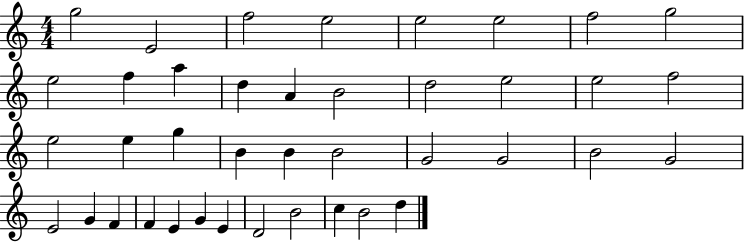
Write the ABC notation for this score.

X:1
T:
M:4/4
L:1/8
K:C
g4 E4 | f4 e4 | e4 e4 | f4 g4 |
e4 f2 a2 | d2 A2 B4 | d4 e4 | e4 f4 |
e4 e2 g2 | B2 B2 B4 | G4 G4 | B4 G4 |
E4 G2 F2 | F2 E2 G2 E2 | D4 B4 | c2 B4 d2 |]